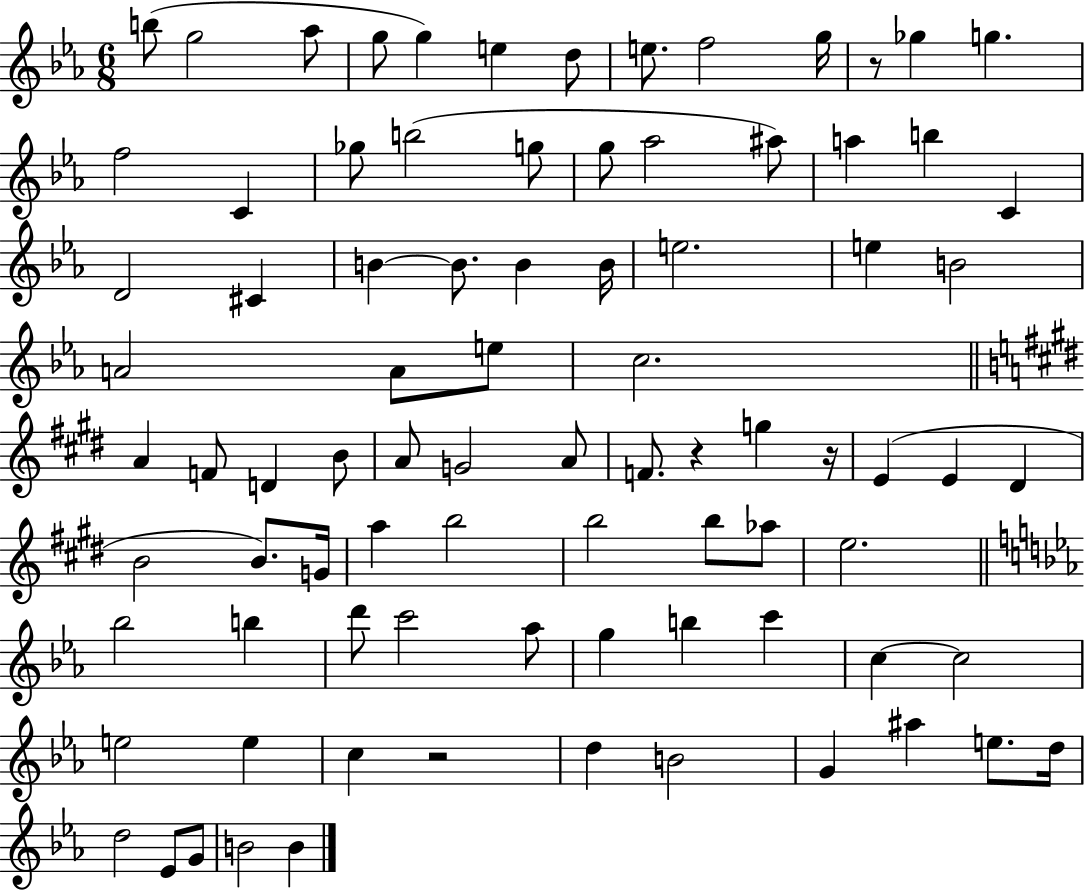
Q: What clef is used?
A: treble